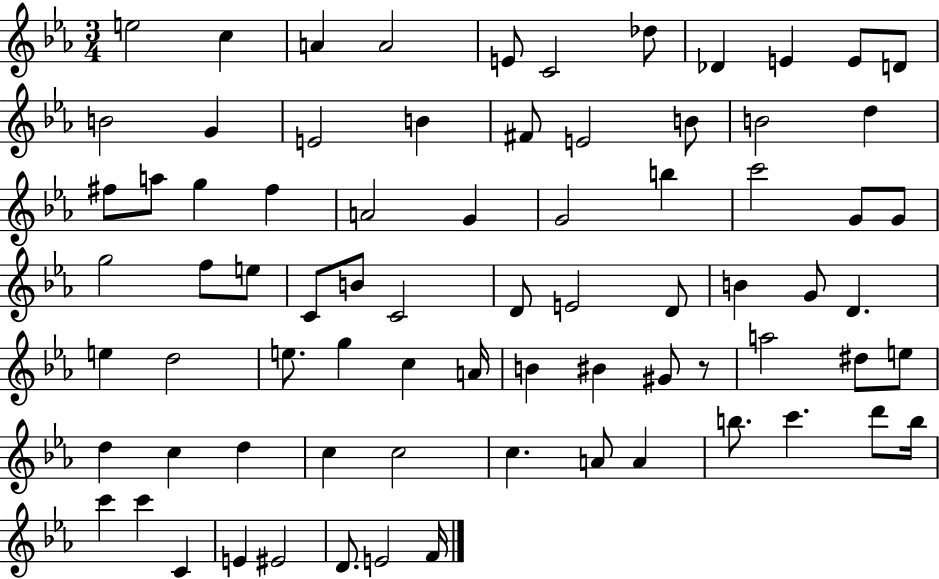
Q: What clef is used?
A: treble